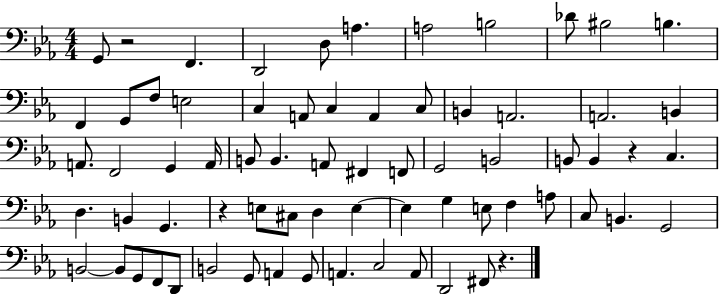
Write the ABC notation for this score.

X:1
T:
M:4/4
L:1/8
K:Eb clef=bass
G,, z4 F,,3 | D,,4 D, =A,3 | =A,4 =B,4 | _D ^B,4 =B,3 |
F,,2 G,, F, =E,4 | C,2 =A,, C,2 =A,,2 C, | =B,,2 =A,,6 | =A,,6 =B,,2 |
=A,,3/2 F,,4 G,,2 =A,,/2 | =B,, =B,,3 =A,, ^F,,2 =F,, | G,,4 =B,,4 | =B,, =B,,2 z2 C,3 |
D,3 =B,,2 G,,3 | z2 =E, ^C, D,2 =E,2- | =E,2 G,2 =E, F,2 =A, | C, =B,,3 G,,4 |
=B,,4- =B,, G,, F,, D,, | =B,,4 G,, =A,,2 G,, | =A,,3 C,4 =A,, | D,,4 ^F,, z3 |]